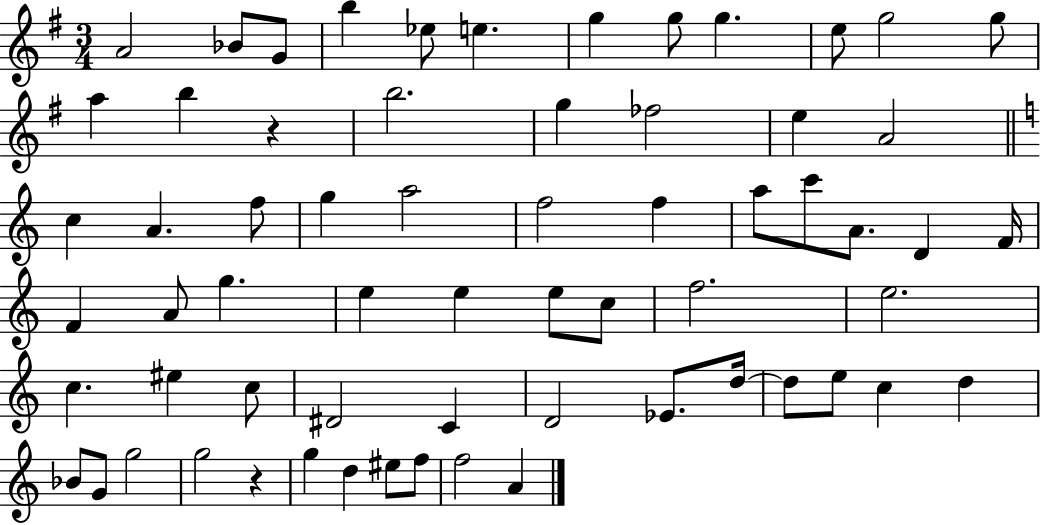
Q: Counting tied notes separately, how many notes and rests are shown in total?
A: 64